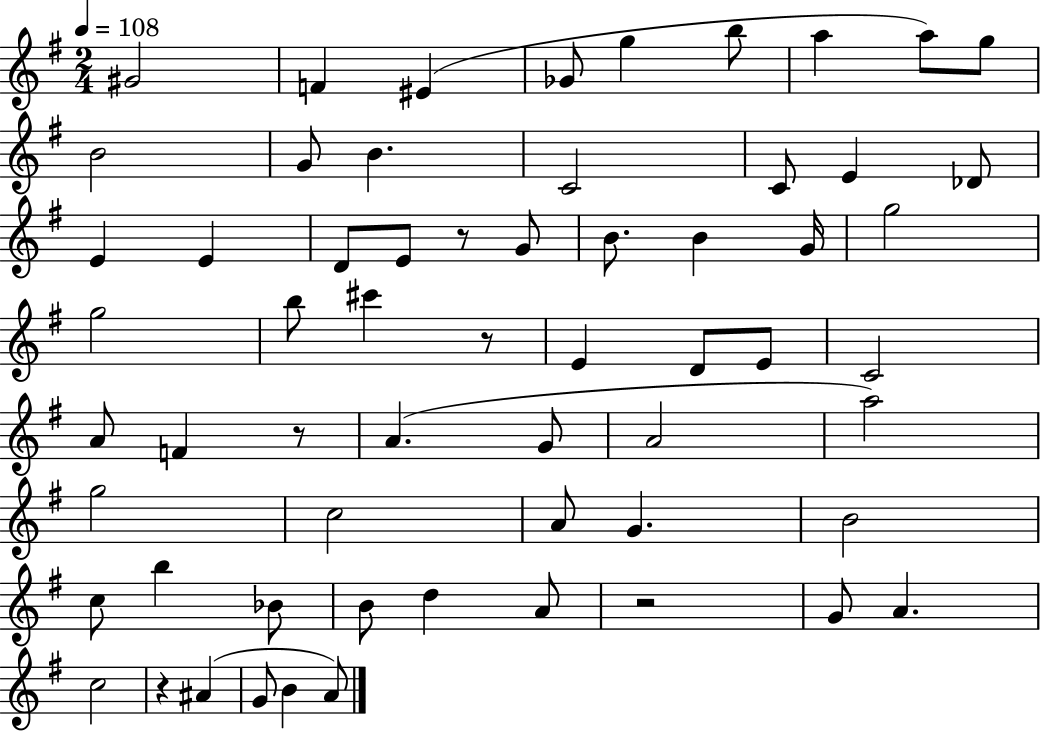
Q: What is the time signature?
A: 2/4